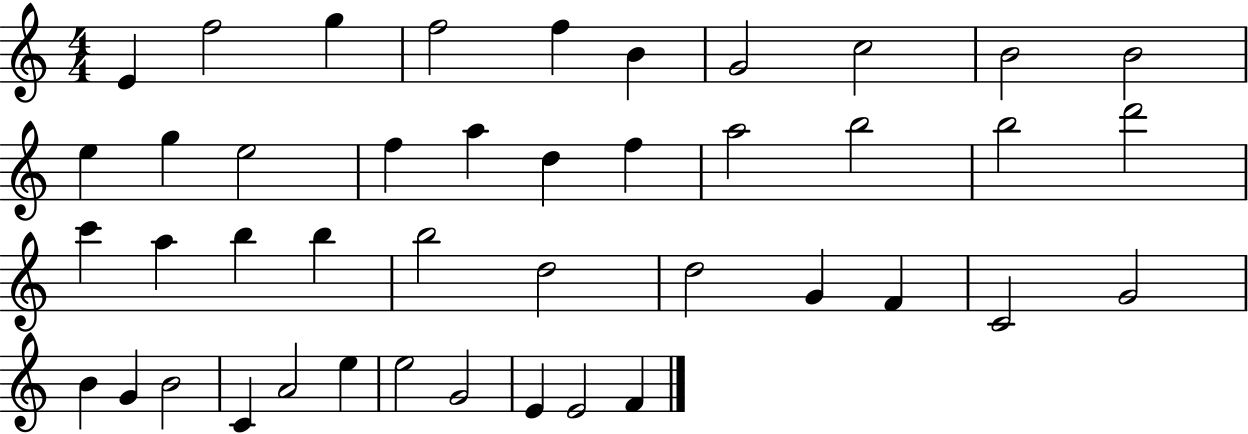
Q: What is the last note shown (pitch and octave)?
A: F4